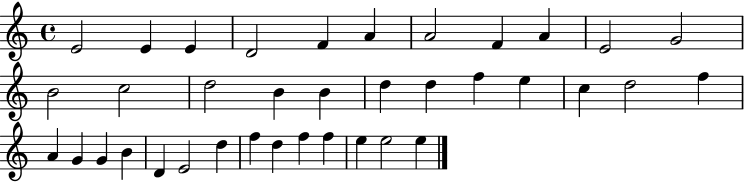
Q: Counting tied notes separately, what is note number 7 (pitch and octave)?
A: A4